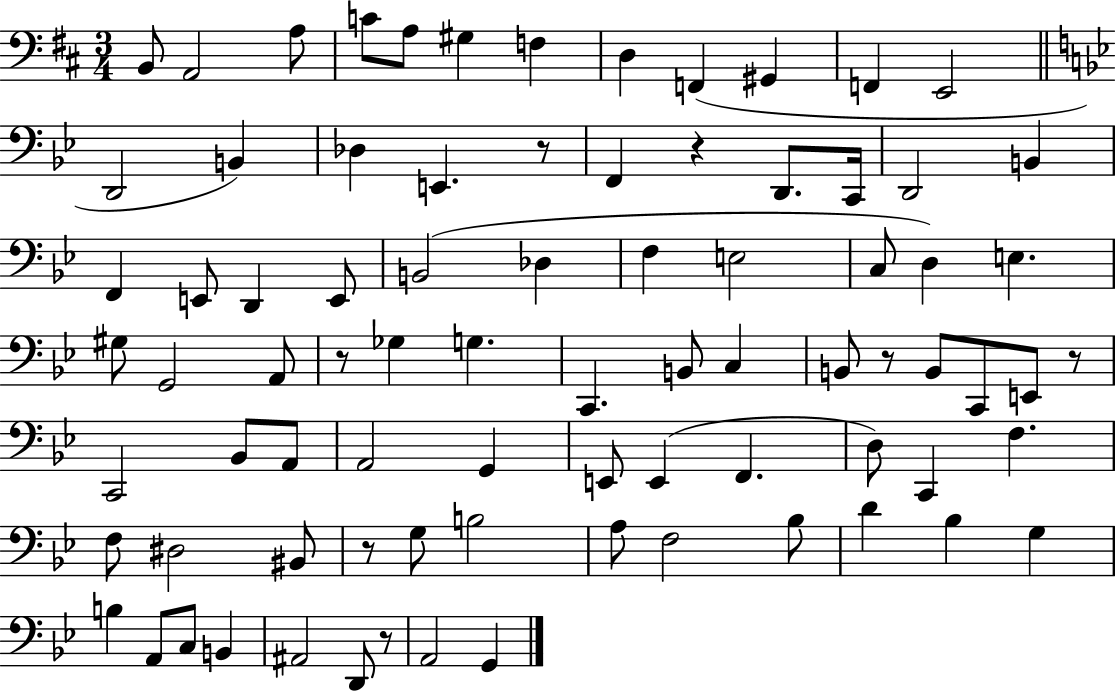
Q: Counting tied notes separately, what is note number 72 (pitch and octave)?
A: D2